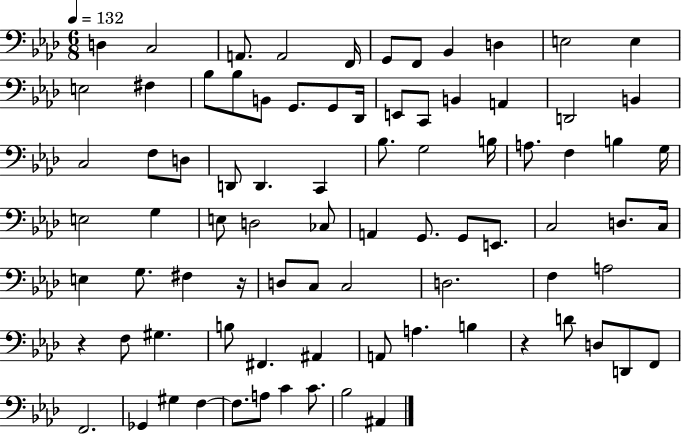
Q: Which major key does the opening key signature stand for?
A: Ab major